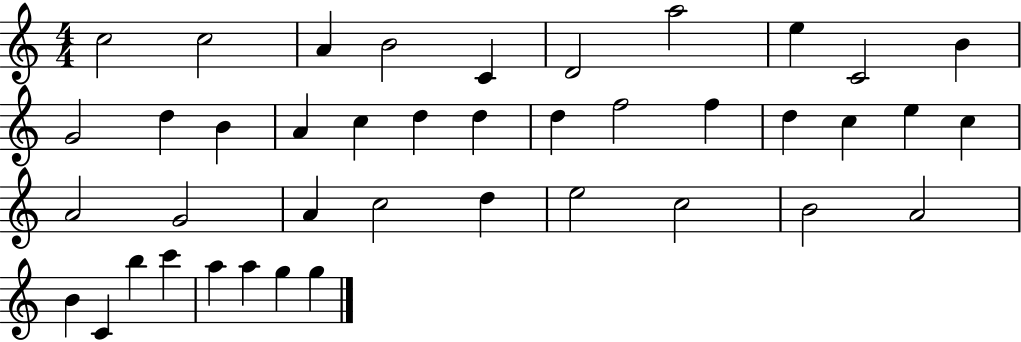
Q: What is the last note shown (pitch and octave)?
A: G5